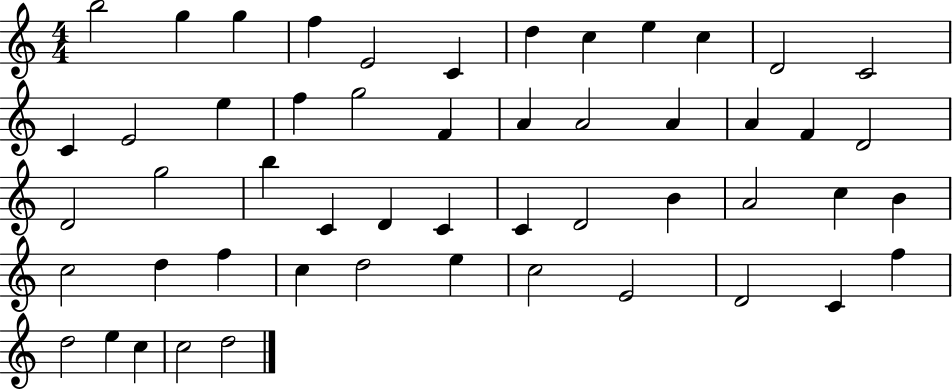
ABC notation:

X:1
T:
M:4/4
L:1/8
K:C
b4 g2 g2 | f2 E4 C2 | d2 c2 e2 c2 | D4 C4 |
C2 E4 e2 | f2 g4 F2 | A2 A4 A2 | A2 F2 D4 |
D4 g4 | b2 C2 D2 C2 | C2 D4 B2 | A4 c2 B2 |
c4 d2 f2 | c2 d4 e2 | c4 E4 | D4 C2 f2 |
d4 e2 c2 | c4 d4 |]